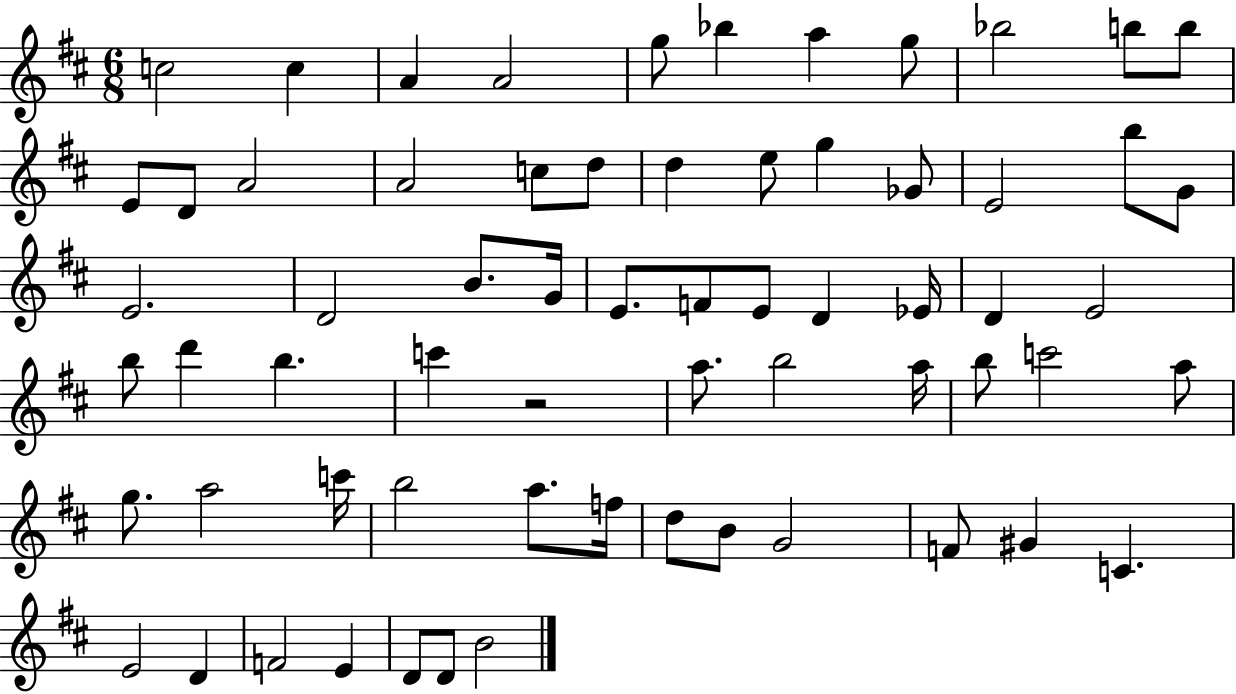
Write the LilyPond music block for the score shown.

{
  \clef treble
  \numericTimeSignature
  \time 6/8
  \key d \major
  c''2 c''4 | a'4 a'2 | g''8 bes''4 a''4 g''8 | bes''2 b''8 b''8 | \break e'8 d'8 a'2 | a'2 c''8 d''8 | d''4 e''8 g''4 ges'8 | e'2 b''8 g'8 | \break e'2. | d'2 b'8. g'16 | e'8. f'8 e'8 d'4 ees'16 | d'4 e'2 | \break b''8 d'''4 b''4. | c'''4 r2 | a''8. b''2 a''16 | b''8 c'''2 a''8 | \break g''8. a''2 c'''16 | b''2 a''8. f''16 | d''8 b'8 g'2 | f'8 gis'4 c'4. | \break e'2 d'4 | f'2 e'4 | d'8 d'8 b'2 | \bar "|."
}